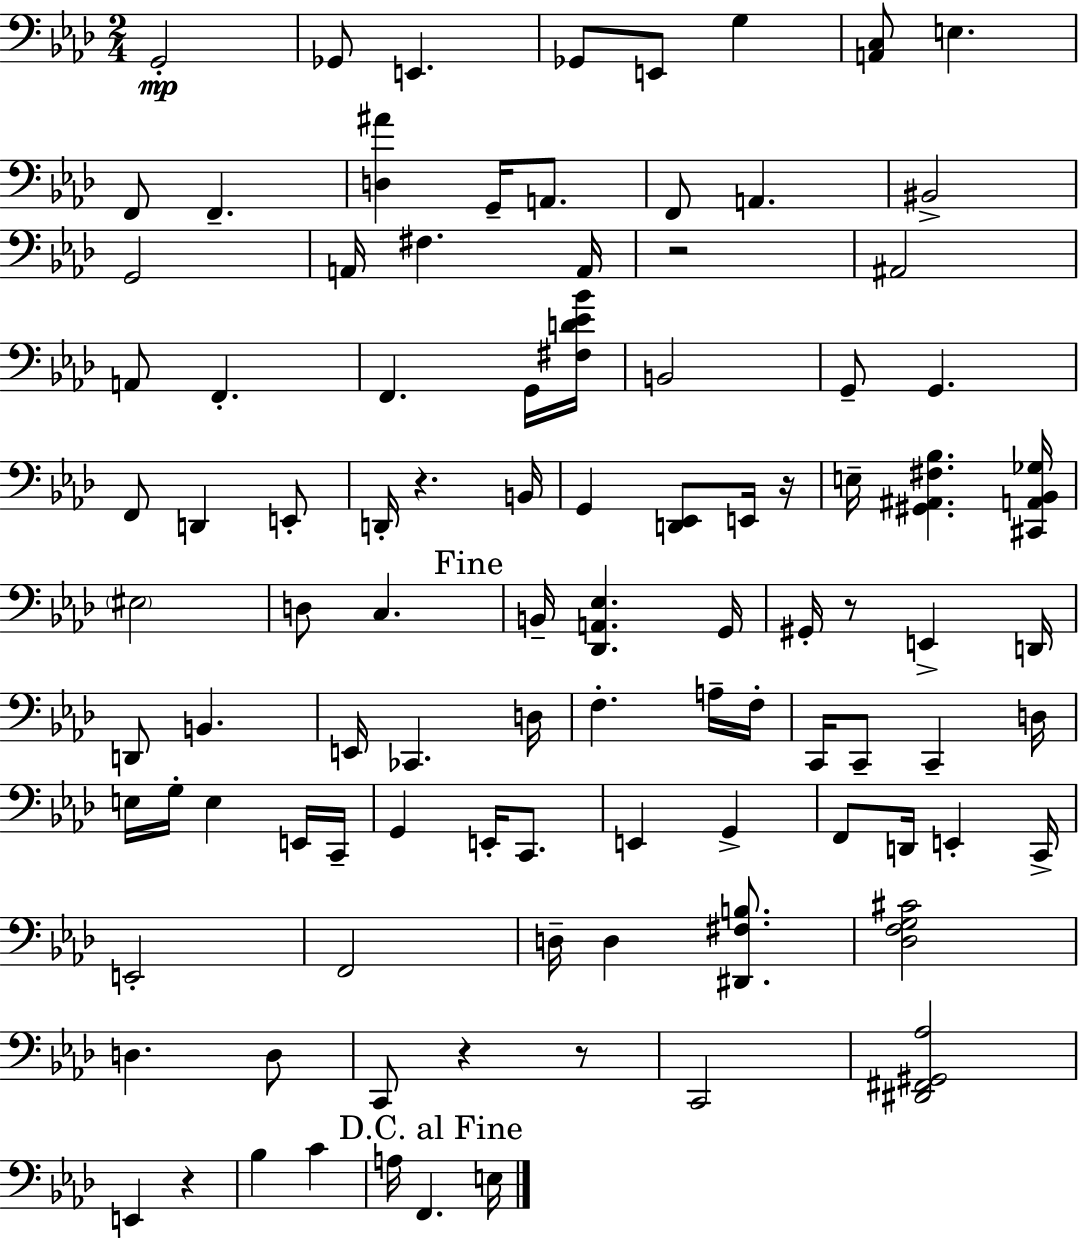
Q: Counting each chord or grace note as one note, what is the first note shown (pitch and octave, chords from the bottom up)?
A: G2